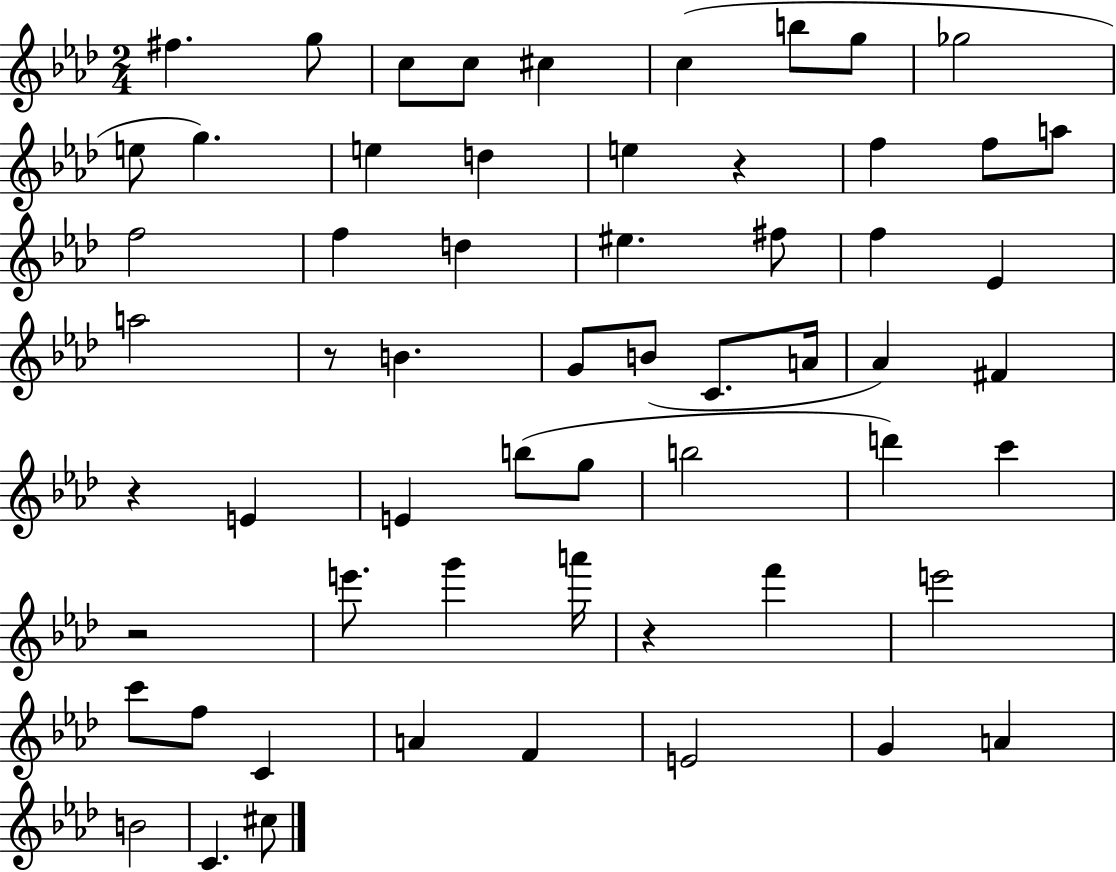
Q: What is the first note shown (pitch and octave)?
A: F#5